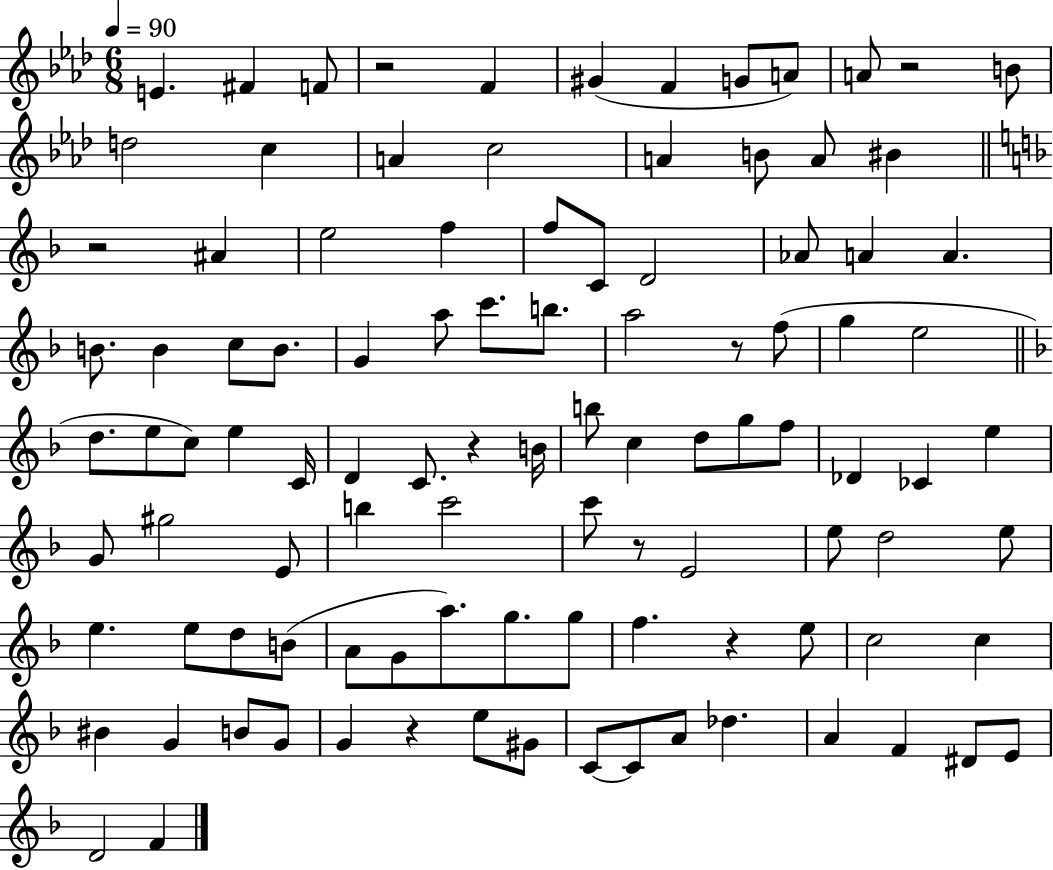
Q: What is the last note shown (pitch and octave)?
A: F4